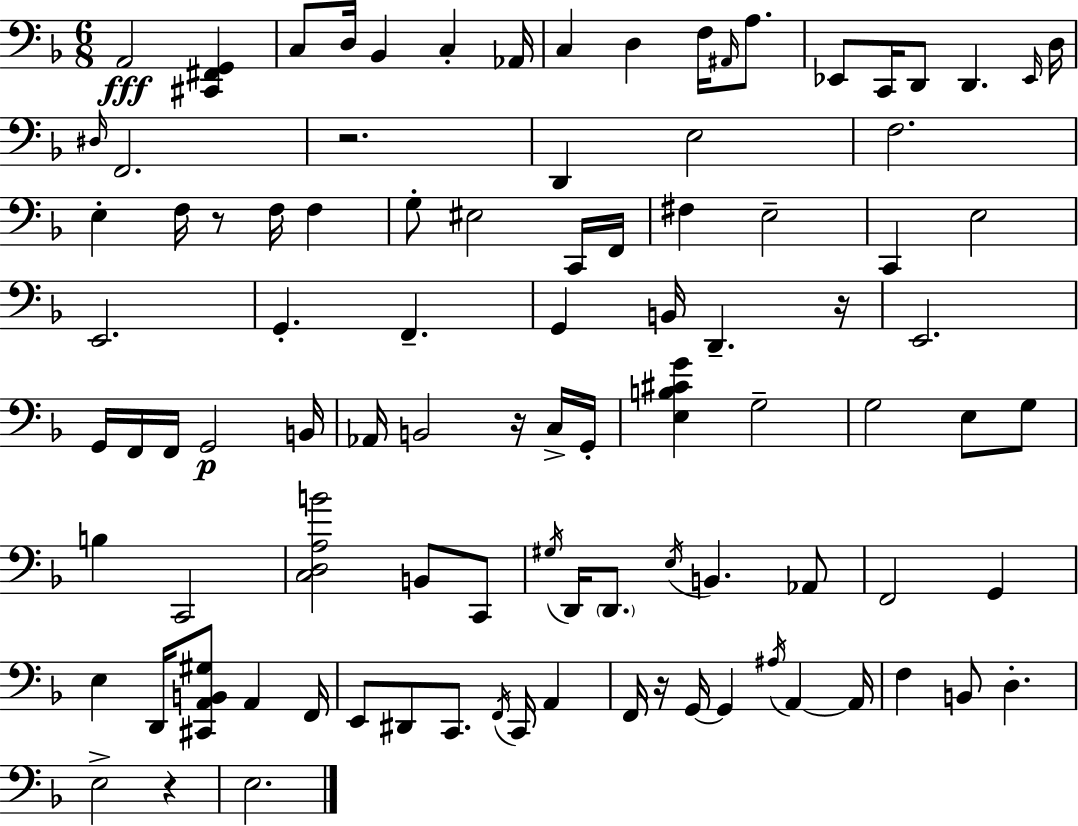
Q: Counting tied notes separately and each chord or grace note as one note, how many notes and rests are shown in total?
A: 97